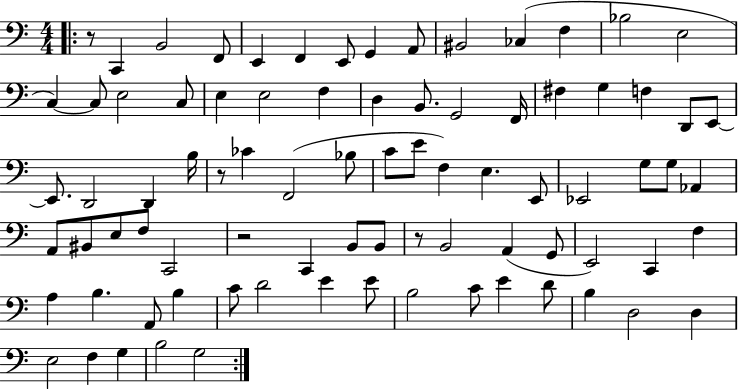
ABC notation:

X:1
T:
M:4/4
L:1/8
K:C clef=bass
|: z C,,2 B,,4 F,, | E,,2 F,,2 E,, G,,2 A,, | ^B,,4 (_C,2 F,2 | _B,4 E,4 |
C,2-) C, E,4 C, | E,2 E,4 F,2 | D,2 B,,3/2 G,,4 F,,/2 | ^F,2 G,2 =F,2 D,, E,,- |
E,,3/2 D,,4 D,,2 B,/2 | z _C2 (F,,4 _B, | C E F,2) E,3 E,, | _E,,4 G, G, _A,,2 |
A,, ^B,, E, F, C,,4 | z4 C,,2 B,, B,, | z B,,4 (A,,2 G,, | E,,4) C,,2 F,2 |
A,2 B,3 A,, B,2 | C D4 E2 E | B,4 C E2 D | B,2 D,4 D,2 |
E,4 F,2 G,2 | B,4 G,4 :|